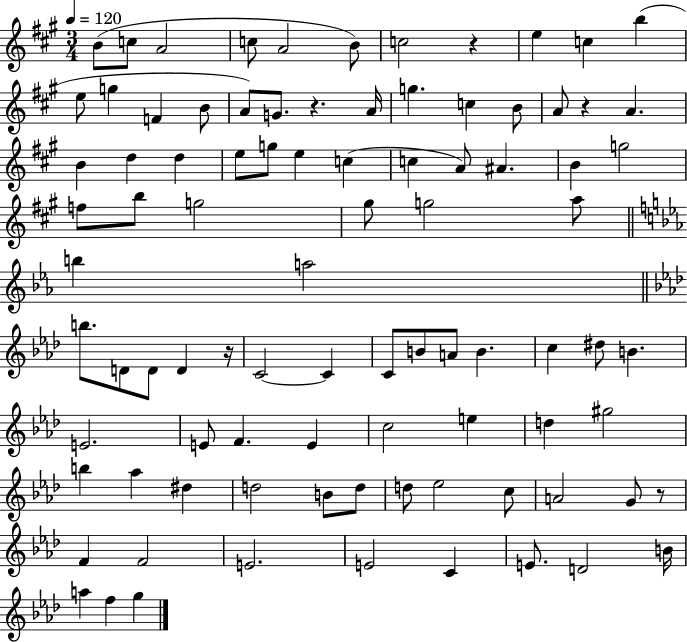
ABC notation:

X:1
T:
M:3/4
L:1/8
Q:1/4=120
K:A
(B =c A4 | =c A4 B) | =c4 z2 | e2 =c2 (b2 |
e =g2 =F2 B | A) =G3/2 z3 A/2 | =g3 =c2 B | A z2 A3 |
B2 d2 d2 | e =g e2 (=c2 | =c2 A) ^A3 | B2 =g4 |
=f b =g4 | g =g4 a ||
K:Eb
=b2 =a4 ||
K:Ab
=b3/2 =D =D =D2 z/2 | C4- C2 | C =B =A =B3 | c2 ^d =B3 |
=E6 | =E F3 =E2 | c4 =e2 | =d2 ^g4 |
=b2 a2 ^d2 | =d4 =B =d | =d e4 c | =A4 G z |
F2 F4 | =E6 | =E4 C2 | =E3/2 =D4 =B/2 |
=a2 f2 g2 |]